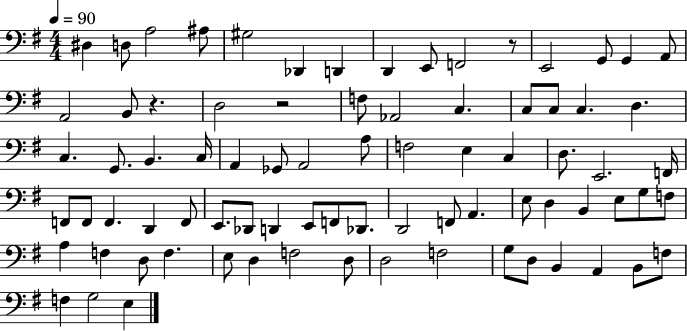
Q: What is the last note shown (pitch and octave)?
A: E3